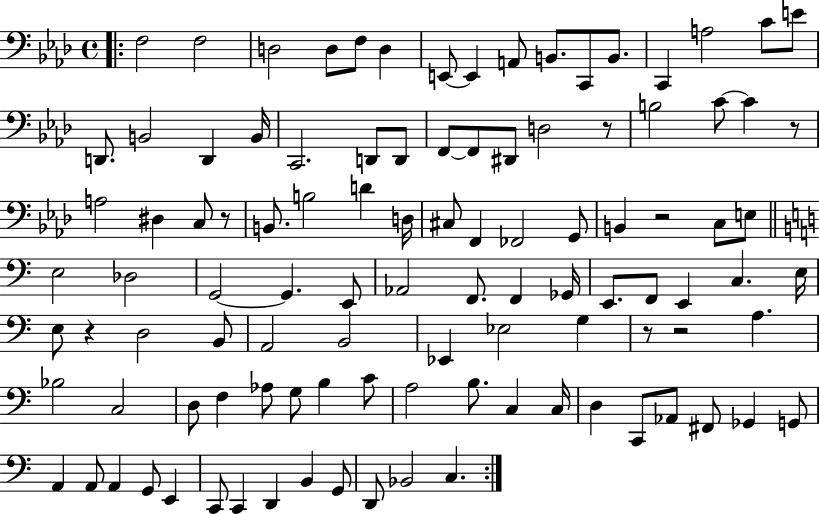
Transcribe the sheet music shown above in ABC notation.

X:1
T:
M:C
L:1/8
K:Ab clef=bass
|: F,4 F,4 | =D,4 =D, F, =D,2 | =E,,- =E,,2 =A,, =B,,3/2 C,, =B,,3/2 | C,,2 =A,4 C =E |
=D,,3/2 =B,,4 =D,,2 =B,,/2 | C,,6 =D,, =D,, | F,,- F,, ^D,, =D,4 z | =B,4 C- C2 z |
=A,4 ^D,2 C, z | =B,,3/2 =B,4 =D2 =D,/2 | ^C, F,,2 _F,,4 G,, | =B,,2 z4 C, =E, ||
K:C clef=bass
E,4 _D,4 | G,,4- G,,3 E,, | _A,,4 F,,3/2 F,,2 _G,,/2 | E,,3/2 F,, E,,2 C,3 E,/2 |
E, z2 D,4 B,, | A,,4 B,,4 | _E,,2 _E,4 G,2 | z z4 A,3 |
_B,4 C,4 | D, F,2 _A, G, B,2 C | A,4 B,3/2 C,2 C,/2 | D,2 C,, _A,, ^F,, _G,,2 =G,, |
A,,2 A,, A,,2 G,, E,,2 | C,, C,,2 D,,2 B,,2 G,, | D,, _B,,4 C,3 :|